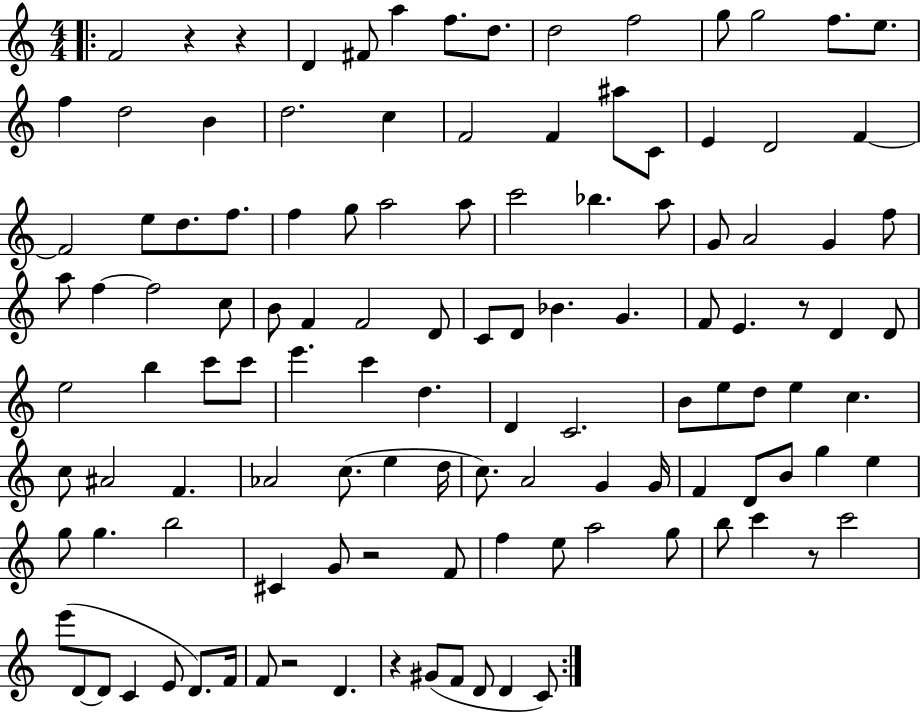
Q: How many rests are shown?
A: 7